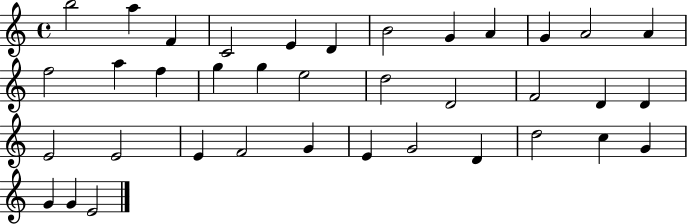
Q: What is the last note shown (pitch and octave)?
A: E4